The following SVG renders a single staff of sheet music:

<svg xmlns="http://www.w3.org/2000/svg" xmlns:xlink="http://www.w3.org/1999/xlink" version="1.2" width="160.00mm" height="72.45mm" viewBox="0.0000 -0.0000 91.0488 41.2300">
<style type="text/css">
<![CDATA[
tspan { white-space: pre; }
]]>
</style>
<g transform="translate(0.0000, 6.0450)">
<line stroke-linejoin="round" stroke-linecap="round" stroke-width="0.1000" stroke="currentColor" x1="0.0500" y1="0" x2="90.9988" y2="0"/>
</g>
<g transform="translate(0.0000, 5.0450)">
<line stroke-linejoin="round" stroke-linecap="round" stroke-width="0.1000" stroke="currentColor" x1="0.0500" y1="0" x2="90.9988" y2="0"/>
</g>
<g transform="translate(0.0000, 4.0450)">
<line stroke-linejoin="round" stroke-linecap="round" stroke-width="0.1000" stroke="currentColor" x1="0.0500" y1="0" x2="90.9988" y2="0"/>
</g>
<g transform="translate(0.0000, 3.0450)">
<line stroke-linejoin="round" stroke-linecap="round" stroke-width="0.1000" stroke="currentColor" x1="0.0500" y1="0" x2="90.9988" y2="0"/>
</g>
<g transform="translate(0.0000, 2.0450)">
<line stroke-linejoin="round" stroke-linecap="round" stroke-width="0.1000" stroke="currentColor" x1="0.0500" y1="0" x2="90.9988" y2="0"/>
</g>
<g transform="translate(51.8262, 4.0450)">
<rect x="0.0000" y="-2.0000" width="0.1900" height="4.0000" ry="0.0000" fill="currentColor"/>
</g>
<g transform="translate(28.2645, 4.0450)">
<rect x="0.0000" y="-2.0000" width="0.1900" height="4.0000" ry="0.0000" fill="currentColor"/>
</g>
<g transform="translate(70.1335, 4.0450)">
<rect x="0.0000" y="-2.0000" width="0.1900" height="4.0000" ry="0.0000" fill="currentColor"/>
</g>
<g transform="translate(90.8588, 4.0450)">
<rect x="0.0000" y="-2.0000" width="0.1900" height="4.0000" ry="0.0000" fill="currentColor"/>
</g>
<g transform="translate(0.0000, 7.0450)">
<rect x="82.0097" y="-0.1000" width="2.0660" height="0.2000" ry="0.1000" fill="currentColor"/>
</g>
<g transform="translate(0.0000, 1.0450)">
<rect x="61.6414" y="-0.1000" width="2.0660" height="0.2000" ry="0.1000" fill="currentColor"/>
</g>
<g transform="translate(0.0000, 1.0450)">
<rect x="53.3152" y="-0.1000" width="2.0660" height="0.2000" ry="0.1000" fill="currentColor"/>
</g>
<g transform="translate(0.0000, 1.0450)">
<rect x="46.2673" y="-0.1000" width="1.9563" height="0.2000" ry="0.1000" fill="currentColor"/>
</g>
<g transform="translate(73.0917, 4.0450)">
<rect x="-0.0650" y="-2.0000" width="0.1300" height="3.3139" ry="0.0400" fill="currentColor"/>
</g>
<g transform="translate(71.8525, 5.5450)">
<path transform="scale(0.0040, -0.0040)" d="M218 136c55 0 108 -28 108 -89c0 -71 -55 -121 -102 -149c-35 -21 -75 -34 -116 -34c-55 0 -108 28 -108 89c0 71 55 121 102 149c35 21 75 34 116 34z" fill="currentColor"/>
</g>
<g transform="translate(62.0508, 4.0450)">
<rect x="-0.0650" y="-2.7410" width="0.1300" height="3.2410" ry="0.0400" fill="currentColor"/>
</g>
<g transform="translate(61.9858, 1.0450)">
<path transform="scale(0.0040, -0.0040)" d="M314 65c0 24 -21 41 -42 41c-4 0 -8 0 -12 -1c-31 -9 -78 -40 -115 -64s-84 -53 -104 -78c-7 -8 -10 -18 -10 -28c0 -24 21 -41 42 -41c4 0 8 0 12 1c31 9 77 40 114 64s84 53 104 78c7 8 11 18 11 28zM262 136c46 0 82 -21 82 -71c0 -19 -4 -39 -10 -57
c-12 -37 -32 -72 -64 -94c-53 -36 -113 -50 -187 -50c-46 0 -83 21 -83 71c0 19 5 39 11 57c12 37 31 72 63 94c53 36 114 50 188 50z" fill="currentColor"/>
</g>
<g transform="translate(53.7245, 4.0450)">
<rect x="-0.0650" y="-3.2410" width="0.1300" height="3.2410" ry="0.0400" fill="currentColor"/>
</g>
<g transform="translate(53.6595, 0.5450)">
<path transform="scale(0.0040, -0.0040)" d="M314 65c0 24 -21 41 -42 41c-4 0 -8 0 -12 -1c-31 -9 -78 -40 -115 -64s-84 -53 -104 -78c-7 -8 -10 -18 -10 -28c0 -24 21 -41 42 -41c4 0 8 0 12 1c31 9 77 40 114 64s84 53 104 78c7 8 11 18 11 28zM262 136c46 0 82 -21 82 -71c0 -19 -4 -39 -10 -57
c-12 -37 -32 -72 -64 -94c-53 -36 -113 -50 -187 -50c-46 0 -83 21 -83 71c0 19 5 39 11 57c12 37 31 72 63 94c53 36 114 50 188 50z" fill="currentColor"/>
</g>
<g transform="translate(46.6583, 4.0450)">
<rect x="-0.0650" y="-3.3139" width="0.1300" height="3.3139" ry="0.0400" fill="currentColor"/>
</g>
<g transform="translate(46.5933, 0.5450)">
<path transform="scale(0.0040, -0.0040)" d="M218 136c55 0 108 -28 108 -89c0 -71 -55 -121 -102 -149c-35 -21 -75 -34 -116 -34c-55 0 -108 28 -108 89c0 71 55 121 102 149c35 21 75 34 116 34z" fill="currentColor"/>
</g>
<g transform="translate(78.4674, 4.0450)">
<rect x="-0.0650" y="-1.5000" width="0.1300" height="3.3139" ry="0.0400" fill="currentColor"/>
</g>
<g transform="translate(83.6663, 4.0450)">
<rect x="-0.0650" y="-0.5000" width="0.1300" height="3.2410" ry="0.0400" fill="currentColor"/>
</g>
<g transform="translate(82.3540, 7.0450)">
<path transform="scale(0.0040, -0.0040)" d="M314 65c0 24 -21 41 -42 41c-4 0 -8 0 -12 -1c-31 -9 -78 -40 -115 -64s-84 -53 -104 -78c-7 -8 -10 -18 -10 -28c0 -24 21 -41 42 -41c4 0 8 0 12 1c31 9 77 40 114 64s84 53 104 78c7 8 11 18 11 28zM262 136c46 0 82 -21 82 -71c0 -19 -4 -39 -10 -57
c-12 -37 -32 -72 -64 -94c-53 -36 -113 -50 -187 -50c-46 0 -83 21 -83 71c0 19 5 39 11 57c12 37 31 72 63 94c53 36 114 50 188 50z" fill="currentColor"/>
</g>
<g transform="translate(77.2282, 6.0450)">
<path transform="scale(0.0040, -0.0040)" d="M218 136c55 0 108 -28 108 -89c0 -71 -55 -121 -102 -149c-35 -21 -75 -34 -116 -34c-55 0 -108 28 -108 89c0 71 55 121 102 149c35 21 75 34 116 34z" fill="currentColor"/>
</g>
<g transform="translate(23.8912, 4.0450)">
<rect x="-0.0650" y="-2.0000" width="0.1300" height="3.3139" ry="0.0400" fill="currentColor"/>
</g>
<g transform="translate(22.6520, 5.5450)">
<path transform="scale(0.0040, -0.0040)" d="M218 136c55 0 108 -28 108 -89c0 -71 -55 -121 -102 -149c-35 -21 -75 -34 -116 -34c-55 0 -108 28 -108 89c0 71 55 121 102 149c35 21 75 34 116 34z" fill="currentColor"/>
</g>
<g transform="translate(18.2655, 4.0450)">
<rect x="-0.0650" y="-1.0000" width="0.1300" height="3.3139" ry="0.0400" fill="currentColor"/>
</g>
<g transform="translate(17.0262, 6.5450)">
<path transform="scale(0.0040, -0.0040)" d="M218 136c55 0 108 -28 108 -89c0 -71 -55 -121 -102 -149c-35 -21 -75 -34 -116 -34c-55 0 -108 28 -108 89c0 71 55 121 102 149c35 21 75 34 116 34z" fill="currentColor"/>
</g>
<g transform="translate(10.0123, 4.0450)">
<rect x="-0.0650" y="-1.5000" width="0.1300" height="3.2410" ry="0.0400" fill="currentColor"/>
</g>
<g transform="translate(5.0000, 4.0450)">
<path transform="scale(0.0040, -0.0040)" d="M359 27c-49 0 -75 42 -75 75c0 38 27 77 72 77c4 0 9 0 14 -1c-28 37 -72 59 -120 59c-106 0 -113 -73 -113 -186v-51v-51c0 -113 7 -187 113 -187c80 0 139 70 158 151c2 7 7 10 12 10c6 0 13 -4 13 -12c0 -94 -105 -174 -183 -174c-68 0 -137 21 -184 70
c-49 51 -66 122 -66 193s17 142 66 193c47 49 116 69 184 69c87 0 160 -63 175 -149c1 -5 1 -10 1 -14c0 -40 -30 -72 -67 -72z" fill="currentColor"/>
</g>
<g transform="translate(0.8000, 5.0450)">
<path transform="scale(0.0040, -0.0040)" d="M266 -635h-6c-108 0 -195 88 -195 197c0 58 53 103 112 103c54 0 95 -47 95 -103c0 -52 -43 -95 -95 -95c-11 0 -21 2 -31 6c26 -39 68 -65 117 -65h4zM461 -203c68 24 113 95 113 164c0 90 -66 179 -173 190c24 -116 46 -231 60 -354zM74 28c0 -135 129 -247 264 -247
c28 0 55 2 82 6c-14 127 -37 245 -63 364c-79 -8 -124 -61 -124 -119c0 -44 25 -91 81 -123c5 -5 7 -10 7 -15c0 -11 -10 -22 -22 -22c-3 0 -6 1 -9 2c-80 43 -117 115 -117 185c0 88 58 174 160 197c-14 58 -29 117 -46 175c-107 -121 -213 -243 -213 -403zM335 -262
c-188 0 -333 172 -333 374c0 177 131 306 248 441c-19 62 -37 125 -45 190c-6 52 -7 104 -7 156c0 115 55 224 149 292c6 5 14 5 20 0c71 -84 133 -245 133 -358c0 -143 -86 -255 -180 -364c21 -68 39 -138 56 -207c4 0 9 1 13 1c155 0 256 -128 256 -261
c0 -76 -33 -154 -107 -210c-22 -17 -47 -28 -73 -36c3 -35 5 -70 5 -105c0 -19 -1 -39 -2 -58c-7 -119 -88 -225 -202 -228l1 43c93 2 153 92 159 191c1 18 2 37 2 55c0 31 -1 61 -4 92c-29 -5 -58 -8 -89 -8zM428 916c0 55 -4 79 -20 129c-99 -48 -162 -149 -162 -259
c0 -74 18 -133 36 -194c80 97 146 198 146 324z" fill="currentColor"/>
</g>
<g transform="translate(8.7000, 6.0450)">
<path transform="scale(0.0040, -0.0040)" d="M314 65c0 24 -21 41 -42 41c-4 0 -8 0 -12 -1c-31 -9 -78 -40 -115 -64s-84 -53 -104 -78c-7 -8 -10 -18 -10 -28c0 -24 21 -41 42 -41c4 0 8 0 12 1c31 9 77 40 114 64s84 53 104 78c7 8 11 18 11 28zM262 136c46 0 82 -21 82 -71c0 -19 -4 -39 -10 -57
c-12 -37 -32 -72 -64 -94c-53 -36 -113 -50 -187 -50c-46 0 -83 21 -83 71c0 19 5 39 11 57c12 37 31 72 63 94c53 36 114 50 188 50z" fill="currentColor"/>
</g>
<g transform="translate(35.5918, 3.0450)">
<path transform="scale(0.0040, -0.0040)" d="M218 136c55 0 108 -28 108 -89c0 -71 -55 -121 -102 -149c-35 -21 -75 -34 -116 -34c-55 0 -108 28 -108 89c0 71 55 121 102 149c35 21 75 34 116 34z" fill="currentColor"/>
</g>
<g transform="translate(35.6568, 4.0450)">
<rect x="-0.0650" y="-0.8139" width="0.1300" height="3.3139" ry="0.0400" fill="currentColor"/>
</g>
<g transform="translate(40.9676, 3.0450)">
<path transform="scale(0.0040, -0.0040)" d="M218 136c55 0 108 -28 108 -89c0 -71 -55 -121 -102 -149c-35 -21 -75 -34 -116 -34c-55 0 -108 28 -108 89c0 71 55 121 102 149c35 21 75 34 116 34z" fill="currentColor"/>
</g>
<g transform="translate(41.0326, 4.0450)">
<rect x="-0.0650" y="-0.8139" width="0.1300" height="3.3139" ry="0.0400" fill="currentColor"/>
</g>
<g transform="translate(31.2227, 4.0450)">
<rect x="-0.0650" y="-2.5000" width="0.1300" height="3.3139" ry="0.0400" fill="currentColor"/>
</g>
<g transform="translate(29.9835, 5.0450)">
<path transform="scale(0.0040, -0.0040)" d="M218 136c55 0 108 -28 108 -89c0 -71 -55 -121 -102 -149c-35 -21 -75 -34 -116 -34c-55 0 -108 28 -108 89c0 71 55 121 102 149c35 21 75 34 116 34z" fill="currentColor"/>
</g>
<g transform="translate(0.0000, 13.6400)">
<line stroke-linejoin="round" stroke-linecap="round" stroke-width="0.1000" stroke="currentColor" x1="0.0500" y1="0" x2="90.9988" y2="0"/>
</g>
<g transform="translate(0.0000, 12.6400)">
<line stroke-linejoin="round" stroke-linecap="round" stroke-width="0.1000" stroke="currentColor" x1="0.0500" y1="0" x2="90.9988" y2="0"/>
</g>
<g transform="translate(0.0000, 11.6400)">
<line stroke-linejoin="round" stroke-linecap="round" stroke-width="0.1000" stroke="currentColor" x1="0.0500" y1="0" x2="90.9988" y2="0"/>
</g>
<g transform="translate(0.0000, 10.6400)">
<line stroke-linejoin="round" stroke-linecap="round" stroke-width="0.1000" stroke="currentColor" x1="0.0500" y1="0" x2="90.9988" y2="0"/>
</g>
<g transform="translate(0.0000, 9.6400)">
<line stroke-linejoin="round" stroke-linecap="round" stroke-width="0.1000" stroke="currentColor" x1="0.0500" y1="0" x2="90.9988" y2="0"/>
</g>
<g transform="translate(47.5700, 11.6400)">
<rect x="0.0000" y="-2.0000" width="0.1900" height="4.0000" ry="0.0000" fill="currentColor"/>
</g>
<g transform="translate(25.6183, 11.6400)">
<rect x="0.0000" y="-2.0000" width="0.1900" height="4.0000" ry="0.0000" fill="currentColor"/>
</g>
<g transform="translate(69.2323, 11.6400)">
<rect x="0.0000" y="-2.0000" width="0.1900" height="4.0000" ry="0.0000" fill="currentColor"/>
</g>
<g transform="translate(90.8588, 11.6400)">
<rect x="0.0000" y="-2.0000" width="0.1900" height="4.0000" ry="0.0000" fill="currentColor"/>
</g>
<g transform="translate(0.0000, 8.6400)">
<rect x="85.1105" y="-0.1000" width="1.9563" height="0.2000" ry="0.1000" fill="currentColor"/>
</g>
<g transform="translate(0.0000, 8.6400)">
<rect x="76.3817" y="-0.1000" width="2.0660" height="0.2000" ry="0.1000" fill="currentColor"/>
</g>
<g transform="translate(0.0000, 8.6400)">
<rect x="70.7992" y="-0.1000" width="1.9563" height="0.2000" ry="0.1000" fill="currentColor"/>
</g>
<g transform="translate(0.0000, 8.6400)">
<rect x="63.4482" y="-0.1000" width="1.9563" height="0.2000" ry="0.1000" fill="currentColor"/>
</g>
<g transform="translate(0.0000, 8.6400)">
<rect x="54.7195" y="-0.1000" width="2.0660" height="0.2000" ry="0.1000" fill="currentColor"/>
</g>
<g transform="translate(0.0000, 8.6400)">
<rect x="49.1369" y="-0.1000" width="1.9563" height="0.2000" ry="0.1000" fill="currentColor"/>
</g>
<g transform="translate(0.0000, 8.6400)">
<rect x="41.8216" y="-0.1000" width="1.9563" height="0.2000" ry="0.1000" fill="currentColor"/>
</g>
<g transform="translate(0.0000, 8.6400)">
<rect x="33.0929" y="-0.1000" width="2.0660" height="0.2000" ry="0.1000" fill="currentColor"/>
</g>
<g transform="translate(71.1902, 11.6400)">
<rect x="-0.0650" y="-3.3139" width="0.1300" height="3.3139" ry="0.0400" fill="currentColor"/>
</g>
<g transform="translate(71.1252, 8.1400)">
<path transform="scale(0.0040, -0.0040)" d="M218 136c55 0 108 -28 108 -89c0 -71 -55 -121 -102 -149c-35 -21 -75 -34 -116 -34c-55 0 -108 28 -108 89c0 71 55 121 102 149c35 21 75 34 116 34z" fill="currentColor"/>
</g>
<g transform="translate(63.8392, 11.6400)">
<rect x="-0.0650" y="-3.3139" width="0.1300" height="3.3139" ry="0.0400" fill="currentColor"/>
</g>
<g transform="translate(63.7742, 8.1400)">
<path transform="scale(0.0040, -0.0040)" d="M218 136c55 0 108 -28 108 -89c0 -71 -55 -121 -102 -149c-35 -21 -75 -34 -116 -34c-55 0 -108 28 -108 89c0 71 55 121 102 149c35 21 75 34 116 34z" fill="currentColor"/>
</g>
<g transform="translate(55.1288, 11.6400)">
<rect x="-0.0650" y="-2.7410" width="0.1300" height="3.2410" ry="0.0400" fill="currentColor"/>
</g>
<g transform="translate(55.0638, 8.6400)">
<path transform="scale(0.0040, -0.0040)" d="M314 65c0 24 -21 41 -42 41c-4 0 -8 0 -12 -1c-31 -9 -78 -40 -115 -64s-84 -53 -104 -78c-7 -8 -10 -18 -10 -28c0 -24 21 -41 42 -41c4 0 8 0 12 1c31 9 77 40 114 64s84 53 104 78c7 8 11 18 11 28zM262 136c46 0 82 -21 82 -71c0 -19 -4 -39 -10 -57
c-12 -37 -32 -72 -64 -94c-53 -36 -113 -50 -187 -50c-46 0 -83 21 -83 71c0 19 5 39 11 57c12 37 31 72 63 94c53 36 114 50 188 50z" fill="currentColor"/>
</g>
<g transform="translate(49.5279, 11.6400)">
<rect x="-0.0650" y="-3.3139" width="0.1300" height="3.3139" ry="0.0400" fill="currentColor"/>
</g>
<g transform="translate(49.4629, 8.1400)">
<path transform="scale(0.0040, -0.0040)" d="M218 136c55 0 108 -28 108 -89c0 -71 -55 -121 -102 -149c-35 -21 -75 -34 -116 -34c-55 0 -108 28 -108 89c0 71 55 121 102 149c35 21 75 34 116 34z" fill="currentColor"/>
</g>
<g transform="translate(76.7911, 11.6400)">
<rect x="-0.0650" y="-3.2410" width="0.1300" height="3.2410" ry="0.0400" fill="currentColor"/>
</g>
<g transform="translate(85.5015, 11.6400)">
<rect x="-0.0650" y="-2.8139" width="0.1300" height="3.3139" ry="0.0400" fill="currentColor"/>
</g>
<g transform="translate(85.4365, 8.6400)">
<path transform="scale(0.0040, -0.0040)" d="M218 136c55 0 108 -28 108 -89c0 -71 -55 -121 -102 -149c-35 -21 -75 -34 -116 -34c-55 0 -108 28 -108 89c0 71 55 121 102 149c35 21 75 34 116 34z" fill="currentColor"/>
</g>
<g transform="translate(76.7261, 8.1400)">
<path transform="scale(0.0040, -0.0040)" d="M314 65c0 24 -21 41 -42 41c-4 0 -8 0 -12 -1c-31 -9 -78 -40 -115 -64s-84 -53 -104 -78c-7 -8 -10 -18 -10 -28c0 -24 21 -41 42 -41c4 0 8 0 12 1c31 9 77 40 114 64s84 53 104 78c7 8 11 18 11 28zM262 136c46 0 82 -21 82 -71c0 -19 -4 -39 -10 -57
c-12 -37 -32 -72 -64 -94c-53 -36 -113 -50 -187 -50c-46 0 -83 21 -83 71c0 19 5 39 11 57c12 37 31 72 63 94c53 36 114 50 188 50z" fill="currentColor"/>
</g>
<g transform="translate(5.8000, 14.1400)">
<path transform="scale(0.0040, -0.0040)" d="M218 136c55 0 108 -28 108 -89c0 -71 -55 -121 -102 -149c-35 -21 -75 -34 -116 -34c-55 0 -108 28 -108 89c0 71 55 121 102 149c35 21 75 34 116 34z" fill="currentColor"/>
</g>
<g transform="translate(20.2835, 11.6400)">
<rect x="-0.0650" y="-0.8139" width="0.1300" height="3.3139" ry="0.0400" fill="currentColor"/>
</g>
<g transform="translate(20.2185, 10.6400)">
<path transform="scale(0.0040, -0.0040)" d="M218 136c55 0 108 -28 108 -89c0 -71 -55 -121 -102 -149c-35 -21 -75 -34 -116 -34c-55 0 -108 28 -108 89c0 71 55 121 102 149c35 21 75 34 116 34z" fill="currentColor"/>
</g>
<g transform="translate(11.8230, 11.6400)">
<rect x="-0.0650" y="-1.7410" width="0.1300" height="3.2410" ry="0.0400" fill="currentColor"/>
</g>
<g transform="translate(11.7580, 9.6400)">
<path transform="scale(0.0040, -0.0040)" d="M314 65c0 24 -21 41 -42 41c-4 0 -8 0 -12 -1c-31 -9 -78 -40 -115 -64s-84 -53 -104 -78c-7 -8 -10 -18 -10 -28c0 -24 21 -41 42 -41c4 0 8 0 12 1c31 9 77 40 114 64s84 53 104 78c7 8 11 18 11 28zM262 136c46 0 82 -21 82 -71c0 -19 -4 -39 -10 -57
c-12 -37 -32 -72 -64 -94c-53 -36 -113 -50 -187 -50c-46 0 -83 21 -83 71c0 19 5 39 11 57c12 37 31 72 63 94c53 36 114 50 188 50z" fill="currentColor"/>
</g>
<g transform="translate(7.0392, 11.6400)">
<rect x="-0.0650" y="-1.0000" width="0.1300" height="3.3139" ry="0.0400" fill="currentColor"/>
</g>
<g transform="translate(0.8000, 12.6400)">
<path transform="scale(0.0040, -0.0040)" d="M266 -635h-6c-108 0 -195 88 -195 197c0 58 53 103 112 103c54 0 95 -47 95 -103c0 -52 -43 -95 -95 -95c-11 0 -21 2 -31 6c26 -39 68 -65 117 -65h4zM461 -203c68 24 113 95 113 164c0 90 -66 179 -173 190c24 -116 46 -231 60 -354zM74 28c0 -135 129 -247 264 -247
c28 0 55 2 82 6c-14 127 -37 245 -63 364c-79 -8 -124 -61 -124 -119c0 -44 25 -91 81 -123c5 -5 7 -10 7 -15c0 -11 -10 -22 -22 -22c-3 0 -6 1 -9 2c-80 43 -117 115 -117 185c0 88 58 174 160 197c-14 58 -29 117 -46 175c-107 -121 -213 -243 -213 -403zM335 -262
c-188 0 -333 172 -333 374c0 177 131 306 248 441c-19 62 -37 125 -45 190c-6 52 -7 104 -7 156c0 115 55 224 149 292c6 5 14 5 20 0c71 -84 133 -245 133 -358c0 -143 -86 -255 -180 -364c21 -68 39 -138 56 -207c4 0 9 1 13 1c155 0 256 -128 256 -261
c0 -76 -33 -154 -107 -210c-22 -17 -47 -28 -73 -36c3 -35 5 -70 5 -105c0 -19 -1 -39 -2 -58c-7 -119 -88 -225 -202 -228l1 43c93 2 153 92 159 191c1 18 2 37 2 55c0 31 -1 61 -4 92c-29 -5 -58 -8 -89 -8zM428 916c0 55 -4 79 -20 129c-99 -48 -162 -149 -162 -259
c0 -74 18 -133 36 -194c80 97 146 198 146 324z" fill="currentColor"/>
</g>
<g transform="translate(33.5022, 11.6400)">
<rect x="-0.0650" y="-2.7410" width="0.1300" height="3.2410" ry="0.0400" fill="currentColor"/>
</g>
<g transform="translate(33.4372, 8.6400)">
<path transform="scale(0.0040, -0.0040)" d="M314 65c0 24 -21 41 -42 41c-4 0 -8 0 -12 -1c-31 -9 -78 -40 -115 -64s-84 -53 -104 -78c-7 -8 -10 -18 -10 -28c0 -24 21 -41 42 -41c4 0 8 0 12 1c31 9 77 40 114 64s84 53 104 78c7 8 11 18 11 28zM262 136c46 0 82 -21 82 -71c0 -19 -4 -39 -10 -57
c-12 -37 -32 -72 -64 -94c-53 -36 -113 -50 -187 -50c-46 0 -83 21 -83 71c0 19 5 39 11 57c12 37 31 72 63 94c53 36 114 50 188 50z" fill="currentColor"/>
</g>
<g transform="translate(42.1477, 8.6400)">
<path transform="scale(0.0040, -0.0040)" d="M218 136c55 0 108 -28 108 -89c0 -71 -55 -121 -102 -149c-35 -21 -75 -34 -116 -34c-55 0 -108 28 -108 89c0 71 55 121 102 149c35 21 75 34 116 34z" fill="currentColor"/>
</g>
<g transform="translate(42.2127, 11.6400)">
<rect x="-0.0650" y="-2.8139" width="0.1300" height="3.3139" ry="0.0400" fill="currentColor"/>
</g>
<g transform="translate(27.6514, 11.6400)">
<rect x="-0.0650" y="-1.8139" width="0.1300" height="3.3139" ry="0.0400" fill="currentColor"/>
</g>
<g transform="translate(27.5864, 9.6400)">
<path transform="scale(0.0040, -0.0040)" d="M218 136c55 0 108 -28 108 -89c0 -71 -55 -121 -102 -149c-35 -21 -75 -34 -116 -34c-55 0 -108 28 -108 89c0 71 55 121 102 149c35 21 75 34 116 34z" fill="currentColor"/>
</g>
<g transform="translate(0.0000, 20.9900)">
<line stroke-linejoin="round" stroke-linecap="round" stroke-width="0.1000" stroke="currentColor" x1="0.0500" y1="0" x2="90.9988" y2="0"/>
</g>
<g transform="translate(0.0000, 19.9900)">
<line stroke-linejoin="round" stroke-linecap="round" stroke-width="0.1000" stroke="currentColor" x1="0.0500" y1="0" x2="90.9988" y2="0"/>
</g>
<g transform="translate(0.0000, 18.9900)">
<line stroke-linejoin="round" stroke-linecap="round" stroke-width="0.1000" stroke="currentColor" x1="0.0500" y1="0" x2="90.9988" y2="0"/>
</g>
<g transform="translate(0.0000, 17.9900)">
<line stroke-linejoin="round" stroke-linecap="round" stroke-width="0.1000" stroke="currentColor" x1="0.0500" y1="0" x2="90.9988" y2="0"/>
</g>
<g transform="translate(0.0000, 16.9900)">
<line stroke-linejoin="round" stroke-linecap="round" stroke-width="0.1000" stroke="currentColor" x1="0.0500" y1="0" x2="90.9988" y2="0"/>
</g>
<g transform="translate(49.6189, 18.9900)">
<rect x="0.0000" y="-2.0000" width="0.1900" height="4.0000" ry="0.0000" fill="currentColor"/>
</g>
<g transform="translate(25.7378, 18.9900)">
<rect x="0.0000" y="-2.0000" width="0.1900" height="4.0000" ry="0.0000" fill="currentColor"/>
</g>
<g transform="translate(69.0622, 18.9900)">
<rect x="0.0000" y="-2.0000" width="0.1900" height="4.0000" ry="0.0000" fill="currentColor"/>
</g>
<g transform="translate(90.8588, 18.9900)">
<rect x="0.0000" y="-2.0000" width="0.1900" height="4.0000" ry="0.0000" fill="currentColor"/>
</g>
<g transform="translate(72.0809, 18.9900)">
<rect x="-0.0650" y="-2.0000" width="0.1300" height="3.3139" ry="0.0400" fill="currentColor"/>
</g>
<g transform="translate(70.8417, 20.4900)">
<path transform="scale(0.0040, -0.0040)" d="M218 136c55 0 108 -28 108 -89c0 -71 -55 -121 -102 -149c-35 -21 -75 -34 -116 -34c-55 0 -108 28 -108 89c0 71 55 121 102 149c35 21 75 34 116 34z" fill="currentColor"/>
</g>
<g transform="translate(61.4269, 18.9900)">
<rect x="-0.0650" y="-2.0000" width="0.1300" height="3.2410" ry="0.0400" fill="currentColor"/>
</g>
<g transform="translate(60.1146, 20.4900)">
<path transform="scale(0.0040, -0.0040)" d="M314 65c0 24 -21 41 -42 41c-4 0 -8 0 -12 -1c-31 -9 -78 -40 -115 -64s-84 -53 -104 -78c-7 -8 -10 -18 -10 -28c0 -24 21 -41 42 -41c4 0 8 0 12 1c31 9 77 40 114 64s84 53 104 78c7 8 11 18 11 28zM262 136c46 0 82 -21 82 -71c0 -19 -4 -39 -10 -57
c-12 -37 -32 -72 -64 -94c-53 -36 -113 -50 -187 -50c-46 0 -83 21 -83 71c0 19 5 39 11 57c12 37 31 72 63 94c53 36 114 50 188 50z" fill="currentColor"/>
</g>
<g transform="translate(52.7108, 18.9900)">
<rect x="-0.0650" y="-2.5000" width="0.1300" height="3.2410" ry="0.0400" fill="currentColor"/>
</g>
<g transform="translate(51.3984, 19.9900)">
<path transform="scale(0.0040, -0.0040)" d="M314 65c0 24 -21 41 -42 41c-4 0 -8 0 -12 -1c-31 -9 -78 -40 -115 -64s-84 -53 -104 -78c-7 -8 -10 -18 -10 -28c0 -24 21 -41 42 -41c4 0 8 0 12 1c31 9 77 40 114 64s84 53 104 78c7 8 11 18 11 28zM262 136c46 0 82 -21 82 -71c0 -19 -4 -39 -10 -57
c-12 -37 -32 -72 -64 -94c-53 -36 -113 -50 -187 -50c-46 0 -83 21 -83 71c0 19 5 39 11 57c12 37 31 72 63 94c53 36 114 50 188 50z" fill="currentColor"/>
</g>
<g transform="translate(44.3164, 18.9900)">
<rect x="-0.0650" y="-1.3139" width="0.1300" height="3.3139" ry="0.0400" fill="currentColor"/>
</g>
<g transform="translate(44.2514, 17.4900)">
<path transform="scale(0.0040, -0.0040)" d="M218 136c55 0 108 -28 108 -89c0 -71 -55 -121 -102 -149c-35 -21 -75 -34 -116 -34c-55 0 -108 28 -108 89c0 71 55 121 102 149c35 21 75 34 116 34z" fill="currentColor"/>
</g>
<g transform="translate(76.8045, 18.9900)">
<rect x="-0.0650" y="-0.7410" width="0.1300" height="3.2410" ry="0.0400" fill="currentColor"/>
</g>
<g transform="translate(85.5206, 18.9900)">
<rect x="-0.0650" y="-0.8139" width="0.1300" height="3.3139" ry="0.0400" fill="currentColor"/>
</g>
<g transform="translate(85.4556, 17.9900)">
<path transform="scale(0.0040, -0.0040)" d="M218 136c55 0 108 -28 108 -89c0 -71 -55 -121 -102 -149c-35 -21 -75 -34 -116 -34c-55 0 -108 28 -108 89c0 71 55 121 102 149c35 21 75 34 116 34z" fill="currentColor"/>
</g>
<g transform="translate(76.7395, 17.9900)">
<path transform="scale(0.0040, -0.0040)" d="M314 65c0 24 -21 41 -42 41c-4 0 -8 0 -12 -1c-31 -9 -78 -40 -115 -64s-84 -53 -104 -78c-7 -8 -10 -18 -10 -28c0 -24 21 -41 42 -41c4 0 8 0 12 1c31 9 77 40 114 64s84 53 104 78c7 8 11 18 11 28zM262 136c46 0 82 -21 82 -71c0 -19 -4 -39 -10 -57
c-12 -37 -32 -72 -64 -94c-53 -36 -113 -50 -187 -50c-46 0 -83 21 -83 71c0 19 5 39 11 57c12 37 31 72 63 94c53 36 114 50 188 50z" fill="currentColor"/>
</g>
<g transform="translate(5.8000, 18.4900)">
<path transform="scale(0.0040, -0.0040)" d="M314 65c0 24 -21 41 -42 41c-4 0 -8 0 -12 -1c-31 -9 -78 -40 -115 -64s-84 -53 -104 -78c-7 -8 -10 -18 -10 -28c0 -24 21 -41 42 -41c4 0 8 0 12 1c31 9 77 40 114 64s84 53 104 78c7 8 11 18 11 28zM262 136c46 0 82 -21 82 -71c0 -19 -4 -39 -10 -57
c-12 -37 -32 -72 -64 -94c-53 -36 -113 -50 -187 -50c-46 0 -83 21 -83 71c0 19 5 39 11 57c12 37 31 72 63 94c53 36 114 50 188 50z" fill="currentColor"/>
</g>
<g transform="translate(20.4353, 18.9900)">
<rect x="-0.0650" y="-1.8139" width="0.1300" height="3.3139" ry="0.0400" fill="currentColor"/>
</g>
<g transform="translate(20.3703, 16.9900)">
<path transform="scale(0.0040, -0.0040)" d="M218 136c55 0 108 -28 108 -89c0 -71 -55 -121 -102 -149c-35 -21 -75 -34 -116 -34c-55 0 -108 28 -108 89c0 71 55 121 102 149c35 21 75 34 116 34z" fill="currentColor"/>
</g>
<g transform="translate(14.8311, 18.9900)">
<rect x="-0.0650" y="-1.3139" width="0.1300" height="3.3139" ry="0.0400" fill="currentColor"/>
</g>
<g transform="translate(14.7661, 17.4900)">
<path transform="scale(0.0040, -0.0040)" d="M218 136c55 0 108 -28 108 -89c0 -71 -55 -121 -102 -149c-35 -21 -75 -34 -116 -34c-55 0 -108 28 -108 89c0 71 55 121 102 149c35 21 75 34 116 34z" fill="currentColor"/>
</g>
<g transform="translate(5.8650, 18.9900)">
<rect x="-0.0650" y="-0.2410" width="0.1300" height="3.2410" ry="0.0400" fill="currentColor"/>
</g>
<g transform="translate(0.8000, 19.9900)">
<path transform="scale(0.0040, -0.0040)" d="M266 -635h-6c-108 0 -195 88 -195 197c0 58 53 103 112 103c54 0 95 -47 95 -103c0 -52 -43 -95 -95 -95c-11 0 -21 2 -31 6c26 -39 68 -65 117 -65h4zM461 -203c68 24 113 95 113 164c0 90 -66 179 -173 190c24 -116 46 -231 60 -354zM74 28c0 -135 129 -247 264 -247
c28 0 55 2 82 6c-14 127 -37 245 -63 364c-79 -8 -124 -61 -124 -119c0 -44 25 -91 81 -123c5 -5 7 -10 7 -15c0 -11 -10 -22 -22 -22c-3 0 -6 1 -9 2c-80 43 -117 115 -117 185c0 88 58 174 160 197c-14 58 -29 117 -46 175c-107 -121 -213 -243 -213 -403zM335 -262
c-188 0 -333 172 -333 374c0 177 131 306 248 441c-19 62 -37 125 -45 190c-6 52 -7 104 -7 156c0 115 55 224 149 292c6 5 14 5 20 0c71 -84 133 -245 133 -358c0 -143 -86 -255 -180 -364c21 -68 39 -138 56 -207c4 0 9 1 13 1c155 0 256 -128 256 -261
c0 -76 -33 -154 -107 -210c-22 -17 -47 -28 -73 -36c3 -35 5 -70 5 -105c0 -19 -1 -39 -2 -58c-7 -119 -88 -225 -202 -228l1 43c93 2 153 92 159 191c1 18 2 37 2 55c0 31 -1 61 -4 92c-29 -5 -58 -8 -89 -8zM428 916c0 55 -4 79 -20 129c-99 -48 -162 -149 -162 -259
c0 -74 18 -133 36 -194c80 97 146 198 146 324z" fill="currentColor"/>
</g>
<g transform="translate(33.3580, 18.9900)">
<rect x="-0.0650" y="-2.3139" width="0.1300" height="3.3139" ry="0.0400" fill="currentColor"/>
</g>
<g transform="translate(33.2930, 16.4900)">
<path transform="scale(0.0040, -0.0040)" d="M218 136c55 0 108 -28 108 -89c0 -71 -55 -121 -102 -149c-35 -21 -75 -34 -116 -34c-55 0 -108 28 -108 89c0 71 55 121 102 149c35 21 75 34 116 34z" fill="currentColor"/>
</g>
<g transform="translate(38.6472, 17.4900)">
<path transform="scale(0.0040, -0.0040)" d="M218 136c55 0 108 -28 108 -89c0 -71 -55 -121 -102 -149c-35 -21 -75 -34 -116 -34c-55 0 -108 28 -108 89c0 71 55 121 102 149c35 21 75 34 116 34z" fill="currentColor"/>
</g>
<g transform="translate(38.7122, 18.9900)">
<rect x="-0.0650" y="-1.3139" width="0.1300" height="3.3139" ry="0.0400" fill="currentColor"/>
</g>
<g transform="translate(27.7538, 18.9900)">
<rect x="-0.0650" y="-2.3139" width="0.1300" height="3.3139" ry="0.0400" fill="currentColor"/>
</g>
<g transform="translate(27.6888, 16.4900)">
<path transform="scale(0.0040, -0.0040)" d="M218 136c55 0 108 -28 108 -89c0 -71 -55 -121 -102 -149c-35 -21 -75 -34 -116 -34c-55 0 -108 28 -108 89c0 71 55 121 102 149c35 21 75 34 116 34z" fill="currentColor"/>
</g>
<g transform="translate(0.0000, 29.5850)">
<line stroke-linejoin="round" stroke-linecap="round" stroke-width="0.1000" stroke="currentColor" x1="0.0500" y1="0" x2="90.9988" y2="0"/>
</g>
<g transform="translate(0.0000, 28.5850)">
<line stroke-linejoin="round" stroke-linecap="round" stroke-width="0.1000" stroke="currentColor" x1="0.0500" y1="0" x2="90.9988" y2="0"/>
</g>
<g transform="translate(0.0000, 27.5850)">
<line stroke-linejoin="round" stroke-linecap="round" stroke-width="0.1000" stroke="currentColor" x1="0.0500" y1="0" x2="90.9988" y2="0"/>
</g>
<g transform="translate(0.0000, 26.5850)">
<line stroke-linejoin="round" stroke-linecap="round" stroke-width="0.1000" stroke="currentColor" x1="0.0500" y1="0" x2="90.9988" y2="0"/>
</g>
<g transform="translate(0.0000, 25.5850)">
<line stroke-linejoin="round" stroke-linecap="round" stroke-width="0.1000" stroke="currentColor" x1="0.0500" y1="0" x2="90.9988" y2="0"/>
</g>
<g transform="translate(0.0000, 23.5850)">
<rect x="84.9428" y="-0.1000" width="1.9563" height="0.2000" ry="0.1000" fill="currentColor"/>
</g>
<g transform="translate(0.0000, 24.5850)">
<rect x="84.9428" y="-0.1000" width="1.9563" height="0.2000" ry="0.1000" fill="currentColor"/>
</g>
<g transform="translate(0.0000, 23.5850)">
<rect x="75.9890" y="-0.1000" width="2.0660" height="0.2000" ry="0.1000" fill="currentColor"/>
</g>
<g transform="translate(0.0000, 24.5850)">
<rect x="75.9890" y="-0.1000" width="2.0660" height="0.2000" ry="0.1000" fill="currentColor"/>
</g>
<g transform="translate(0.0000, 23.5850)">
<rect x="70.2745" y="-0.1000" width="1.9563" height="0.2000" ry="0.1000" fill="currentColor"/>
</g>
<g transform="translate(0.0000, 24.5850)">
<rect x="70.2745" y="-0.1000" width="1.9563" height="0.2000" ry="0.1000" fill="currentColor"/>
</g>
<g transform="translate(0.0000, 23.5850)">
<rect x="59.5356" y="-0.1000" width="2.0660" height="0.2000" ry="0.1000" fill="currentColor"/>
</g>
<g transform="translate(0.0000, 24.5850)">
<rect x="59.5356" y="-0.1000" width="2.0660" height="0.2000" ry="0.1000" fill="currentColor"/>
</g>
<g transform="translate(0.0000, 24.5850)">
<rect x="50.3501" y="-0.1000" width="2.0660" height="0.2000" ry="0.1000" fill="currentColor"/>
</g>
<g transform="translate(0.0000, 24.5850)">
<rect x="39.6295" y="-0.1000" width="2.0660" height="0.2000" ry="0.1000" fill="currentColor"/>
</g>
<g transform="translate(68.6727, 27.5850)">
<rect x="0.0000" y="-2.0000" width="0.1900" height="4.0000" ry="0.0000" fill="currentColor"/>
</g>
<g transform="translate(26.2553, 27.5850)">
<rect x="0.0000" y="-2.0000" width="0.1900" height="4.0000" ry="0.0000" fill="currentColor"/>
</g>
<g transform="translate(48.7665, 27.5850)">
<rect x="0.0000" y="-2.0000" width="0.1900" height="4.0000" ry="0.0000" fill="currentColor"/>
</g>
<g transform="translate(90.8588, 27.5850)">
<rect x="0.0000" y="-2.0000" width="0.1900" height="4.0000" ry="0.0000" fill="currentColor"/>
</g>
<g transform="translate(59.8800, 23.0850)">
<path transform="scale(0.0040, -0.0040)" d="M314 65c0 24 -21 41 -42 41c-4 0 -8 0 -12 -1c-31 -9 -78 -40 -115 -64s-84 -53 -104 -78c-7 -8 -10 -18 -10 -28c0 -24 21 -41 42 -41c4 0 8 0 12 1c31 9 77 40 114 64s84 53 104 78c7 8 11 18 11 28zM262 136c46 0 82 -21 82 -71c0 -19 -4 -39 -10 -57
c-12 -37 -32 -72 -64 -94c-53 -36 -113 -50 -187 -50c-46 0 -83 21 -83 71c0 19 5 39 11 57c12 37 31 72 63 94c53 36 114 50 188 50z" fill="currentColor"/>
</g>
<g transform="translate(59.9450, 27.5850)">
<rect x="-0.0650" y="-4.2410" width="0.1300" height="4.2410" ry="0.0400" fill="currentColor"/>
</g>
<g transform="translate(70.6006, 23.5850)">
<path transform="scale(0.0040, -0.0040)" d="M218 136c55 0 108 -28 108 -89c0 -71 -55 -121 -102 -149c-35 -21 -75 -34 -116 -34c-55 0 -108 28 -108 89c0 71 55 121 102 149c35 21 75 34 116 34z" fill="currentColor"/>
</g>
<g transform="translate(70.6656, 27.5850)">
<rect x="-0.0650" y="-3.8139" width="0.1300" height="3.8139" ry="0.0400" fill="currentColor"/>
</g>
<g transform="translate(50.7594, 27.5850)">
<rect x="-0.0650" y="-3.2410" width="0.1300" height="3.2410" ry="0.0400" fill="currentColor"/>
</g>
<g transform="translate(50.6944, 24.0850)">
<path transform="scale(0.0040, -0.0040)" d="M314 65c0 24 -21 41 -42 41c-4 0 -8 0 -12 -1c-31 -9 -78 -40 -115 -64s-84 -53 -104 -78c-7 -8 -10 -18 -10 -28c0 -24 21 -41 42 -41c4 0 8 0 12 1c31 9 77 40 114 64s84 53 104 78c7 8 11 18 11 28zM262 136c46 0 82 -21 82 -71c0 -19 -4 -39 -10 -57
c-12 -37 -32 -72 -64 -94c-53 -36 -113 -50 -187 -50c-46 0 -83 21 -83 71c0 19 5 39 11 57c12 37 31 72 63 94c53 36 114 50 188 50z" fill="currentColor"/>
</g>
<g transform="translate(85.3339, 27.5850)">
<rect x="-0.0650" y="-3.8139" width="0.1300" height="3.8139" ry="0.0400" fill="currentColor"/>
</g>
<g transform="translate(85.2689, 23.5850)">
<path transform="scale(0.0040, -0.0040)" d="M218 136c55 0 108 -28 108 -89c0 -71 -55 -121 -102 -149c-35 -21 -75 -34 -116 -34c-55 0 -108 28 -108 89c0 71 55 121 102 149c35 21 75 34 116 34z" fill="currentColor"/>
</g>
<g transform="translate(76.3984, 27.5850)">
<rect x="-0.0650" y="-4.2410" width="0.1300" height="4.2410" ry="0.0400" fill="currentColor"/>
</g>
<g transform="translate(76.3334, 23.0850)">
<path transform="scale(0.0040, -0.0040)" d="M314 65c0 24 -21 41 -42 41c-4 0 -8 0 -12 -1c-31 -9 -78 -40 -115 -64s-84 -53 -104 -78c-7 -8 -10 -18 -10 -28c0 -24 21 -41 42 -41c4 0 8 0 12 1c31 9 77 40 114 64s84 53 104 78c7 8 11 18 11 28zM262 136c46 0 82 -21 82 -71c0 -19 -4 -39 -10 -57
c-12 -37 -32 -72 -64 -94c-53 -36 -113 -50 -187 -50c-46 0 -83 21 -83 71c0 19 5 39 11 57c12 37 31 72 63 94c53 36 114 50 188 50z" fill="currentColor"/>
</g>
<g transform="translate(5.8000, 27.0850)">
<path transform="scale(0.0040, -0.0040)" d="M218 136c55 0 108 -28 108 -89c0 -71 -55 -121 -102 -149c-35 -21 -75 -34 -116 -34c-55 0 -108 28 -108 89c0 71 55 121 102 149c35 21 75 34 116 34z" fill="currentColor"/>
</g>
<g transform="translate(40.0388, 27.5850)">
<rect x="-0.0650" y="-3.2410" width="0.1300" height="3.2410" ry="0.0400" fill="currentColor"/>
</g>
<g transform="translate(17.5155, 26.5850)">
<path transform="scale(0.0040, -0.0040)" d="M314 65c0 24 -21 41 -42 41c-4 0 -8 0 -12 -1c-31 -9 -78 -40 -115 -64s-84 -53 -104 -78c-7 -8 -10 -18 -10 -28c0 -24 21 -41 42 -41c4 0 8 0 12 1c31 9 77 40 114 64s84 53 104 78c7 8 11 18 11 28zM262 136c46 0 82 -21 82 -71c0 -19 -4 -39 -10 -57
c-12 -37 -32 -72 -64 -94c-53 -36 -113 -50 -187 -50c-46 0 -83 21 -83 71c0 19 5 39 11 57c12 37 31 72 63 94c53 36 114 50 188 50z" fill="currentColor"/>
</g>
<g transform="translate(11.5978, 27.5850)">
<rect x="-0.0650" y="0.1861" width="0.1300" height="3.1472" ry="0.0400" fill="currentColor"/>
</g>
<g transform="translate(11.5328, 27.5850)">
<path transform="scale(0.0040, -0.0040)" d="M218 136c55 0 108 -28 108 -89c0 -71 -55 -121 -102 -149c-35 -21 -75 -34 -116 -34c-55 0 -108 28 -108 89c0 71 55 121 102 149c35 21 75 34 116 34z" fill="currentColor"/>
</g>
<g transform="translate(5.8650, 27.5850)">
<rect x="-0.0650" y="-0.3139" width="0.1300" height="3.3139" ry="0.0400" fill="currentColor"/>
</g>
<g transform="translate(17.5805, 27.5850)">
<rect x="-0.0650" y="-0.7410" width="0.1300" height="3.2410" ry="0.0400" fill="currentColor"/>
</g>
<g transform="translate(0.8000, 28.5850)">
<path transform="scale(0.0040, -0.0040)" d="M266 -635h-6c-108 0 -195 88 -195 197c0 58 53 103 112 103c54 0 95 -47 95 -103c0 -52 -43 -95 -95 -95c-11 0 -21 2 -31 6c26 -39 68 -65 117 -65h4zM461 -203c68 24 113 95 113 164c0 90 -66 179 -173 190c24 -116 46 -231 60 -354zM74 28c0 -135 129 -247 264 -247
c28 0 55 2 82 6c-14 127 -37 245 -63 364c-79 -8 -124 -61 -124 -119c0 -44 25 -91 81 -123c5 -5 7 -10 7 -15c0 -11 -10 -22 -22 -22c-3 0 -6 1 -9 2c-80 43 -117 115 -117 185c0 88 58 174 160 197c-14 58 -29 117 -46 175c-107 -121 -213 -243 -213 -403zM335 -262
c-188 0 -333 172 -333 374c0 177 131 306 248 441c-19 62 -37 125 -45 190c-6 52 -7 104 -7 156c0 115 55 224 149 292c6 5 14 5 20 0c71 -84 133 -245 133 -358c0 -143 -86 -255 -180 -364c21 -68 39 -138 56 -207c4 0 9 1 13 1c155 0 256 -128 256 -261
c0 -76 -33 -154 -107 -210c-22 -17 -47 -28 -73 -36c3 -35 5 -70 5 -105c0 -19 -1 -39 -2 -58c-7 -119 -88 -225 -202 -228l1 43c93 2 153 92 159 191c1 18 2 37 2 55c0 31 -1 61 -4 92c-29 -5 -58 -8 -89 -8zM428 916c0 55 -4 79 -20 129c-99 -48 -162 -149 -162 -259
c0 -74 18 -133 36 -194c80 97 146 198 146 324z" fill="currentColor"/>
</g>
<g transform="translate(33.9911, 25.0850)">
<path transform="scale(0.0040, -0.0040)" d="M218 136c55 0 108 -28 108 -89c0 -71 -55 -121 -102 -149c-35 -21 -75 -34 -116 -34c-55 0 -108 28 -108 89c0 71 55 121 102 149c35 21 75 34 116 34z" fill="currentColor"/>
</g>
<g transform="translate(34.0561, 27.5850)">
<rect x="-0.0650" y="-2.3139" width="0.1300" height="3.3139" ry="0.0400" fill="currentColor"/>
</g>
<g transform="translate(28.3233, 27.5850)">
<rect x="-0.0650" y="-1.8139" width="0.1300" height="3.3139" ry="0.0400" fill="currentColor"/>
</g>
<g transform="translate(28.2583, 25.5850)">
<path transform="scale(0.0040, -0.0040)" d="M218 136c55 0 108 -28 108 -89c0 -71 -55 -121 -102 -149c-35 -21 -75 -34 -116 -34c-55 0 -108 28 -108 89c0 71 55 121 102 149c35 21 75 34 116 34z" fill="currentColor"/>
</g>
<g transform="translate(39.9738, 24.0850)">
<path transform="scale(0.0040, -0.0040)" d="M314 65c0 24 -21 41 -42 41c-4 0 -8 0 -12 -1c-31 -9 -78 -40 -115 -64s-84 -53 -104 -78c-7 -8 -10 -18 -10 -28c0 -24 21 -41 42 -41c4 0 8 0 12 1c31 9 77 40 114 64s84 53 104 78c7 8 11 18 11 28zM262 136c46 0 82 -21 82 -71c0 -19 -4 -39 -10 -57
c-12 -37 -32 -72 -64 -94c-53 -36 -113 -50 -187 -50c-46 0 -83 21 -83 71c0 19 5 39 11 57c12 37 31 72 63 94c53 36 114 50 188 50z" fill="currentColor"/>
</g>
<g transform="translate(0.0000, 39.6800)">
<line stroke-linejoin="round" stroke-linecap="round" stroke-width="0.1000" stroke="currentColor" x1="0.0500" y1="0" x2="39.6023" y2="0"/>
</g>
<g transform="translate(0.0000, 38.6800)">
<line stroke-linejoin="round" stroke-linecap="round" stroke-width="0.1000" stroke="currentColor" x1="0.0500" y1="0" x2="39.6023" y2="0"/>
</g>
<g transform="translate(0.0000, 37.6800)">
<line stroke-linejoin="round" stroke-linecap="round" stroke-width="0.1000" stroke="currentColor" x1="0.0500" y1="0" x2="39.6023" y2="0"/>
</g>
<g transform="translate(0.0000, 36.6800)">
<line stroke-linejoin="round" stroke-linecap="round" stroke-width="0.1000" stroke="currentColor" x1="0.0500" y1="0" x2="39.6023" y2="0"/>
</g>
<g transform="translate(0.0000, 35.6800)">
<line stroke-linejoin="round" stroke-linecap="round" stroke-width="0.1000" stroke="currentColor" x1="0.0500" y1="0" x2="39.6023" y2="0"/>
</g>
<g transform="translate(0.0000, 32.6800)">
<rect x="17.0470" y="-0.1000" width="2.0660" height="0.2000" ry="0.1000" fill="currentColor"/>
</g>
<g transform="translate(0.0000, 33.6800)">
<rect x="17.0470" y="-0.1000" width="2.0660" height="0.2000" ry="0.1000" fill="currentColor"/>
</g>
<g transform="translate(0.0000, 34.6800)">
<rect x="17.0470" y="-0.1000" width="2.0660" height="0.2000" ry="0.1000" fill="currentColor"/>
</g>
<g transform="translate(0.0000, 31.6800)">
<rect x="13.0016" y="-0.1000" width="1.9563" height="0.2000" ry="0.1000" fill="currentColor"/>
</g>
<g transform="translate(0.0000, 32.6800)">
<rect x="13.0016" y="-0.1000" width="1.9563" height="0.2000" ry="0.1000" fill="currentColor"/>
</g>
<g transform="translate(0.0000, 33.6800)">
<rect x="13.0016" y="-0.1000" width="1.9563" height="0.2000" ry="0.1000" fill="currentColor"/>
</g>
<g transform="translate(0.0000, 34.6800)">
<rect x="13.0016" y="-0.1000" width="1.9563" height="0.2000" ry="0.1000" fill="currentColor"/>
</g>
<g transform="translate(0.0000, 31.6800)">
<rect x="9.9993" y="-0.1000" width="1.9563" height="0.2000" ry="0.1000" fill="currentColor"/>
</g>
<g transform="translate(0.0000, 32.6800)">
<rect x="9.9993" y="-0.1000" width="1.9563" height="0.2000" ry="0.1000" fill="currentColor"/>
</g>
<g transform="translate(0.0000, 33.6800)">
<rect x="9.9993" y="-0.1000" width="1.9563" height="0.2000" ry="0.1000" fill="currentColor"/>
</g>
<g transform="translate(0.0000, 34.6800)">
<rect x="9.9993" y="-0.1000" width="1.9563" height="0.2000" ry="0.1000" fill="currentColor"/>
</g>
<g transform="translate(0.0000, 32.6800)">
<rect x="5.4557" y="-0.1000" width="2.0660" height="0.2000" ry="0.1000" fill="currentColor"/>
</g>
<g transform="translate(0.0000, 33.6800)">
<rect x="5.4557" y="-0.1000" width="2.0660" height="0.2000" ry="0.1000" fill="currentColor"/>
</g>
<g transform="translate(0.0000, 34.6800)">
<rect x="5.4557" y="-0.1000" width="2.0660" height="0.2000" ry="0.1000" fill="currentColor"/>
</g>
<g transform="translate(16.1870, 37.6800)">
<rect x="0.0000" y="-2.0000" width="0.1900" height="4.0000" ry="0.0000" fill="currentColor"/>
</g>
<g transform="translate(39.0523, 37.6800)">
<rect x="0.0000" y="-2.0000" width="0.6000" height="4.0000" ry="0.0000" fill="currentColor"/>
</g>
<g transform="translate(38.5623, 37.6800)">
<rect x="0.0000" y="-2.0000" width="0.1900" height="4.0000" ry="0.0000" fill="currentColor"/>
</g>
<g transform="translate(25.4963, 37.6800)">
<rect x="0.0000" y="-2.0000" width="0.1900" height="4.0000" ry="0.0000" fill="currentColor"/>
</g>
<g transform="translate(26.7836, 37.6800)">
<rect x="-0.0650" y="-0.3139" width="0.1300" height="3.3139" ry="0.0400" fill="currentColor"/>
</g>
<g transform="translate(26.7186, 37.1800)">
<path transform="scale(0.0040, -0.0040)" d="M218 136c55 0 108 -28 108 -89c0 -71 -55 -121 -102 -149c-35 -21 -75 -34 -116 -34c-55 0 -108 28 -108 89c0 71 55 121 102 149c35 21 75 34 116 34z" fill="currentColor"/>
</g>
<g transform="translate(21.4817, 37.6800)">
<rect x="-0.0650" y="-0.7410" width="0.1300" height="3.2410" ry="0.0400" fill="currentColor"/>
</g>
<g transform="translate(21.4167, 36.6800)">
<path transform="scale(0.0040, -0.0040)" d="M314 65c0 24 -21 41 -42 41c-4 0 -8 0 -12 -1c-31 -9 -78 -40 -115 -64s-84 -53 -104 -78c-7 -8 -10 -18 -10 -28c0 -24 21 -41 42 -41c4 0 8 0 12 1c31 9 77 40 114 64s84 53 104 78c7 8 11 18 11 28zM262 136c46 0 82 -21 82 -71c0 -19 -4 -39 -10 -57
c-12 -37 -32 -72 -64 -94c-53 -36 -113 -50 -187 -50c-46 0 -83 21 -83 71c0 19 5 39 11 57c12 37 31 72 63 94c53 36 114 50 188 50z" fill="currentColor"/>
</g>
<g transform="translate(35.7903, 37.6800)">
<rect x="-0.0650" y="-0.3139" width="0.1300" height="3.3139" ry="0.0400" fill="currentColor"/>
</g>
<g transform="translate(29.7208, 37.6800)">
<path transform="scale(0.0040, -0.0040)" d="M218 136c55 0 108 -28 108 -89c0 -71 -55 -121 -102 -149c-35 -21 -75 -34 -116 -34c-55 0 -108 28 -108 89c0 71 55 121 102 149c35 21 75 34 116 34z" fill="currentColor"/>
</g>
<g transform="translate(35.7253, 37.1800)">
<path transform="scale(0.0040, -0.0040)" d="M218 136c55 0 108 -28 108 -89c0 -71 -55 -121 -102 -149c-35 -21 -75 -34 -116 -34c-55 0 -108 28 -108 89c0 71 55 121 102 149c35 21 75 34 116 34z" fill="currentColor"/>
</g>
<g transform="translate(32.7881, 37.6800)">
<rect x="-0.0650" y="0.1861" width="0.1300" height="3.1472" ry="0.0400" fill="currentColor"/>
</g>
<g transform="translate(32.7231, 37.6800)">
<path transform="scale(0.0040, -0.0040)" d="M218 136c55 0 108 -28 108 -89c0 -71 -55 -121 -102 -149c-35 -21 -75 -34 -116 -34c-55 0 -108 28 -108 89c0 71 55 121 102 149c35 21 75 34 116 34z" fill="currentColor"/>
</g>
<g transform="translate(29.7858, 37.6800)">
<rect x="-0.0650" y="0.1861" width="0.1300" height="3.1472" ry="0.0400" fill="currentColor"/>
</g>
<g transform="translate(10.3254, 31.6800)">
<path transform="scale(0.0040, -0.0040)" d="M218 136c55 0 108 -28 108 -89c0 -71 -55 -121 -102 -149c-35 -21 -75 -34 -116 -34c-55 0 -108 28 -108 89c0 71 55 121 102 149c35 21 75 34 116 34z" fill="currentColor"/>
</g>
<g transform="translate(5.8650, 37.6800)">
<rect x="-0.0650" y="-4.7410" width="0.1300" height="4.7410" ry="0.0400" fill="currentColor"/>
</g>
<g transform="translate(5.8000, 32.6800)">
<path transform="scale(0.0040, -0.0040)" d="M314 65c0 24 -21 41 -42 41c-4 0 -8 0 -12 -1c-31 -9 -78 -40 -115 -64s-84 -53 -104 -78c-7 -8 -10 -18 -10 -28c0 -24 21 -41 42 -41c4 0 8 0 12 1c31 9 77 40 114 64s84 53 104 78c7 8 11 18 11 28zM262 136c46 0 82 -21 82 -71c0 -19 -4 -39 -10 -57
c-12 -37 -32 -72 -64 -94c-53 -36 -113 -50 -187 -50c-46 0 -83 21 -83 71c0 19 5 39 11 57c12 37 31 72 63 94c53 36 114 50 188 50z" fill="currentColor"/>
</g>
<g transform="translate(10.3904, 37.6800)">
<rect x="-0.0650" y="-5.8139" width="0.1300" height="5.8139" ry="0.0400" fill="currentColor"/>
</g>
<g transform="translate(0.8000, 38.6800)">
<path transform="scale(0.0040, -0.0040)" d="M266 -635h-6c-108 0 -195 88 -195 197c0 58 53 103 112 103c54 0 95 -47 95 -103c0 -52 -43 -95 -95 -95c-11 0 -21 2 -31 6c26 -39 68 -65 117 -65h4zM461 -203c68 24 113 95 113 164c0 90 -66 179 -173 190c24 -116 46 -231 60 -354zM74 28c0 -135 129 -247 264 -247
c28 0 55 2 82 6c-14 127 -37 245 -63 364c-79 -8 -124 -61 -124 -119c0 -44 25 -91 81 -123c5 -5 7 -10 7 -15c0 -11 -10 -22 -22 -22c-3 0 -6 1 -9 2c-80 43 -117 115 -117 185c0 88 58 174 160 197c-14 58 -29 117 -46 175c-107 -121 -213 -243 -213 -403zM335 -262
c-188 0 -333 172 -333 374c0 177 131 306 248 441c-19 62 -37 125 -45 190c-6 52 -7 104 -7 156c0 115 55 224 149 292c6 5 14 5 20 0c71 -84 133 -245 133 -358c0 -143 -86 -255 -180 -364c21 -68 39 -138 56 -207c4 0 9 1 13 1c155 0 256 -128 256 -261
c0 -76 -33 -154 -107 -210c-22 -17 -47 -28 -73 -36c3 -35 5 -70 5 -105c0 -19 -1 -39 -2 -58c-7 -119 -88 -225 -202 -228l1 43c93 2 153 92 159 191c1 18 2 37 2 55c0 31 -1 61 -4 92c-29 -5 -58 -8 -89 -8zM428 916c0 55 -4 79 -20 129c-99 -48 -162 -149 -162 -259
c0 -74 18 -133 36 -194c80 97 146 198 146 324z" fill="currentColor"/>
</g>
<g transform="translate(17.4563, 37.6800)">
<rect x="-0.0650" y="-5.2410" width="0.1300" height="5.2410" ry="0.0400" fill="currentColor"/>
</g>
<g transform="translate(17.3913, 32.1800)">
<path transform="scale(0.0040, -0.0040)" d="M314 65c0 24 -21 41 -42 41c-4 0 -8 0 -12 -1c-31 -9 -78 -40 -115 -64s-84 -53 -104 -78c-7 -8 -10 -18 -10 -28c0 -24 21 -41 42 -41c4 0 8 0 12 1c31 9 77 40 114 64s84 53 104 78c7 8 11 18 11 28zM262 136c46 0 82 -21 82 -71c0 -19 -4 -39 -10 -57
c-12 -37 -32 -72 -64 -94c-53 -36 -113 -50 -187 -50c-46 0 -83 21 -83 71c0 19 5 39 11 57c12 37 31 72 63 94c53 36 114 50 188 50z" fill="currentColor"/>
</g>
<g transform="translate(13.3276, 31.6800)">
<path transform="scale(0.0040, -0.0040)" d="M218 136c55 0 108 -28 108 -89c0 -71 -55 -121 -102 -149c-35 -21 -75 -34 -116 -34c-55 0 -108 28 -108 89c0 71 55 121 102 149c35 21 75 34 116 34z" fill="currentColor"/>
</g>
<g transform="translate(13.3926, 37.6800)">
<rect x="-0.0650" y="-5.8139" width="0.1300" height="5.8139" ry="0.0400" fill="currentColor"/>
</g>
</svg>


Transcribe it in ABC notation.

X:1
T:
M:C
L:1/8
K:C
E4 D2 F2 | G2 d2 d2 b2 | b4 a4 | F2 E2 C4 |
D2 f4 d2 | f2 a4 a2 | b2 a4 b2 | b2 b4 a2 |
c4 e2 f2 | g2 g2 e2 e2 | G4 F4 | F2 d4 d2 |
c2 B2 d4 | f2 g2 b4 | b4 d'4 | c'2 d'4 c'2 |
e'4 g'2 g'2 | f'4 d4 | c2 B2 B2 c2 |]